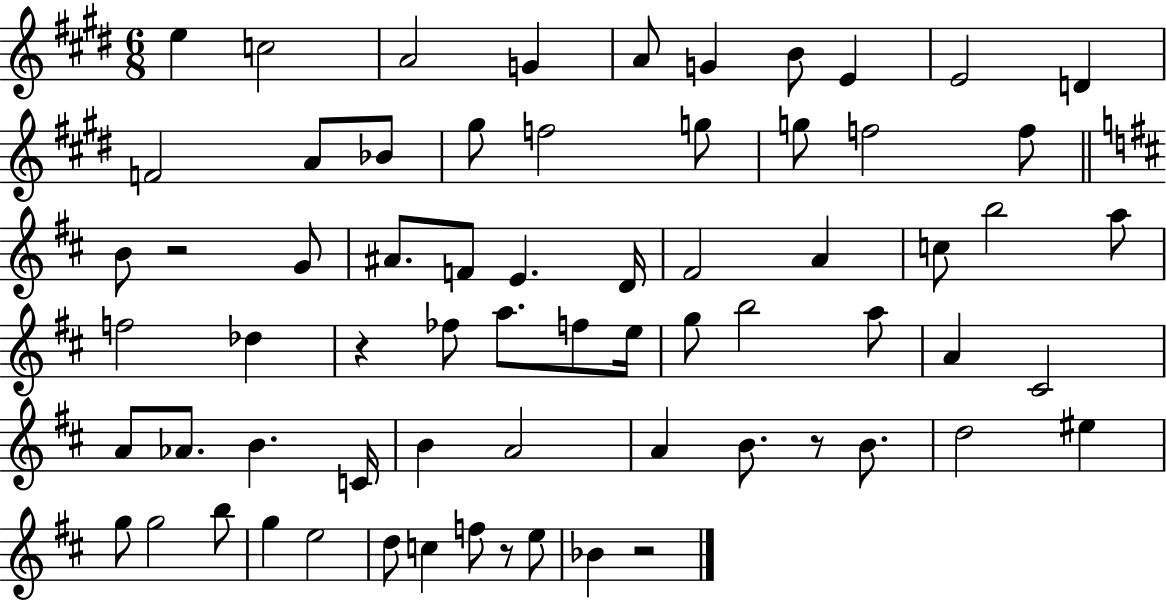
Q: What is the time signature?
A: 6/8